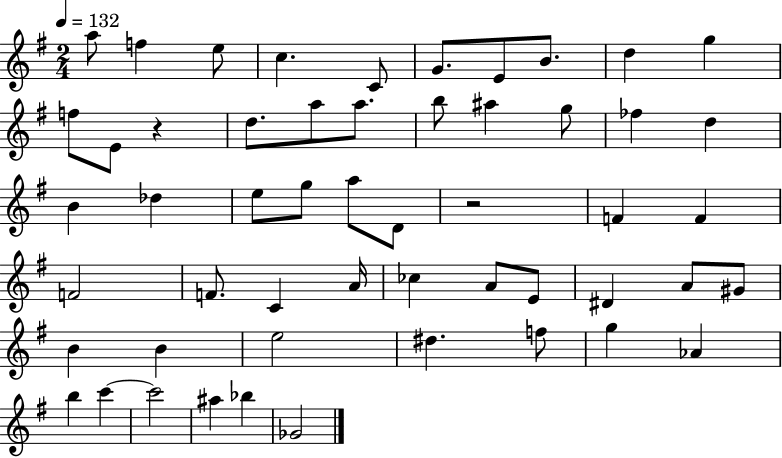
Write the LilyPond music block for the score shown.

{
  \clef treble
  \numericTimeSignature
  \time 2/4
  \key g \major
  \tempo 4 = 132
  a''8 f''4 e''8 | c''4. c'8 | g'8. e'8 b'8. | d''4 g''4 | \break f''8 e'8 r4 | d''8. a''8 a''8. | b''8 ais''4 g''8 | fes''4 d''4 | \break b'4 des''4 | e''8 g''8 a''8 d'8 | r2 | f'4 f'4 | \break f'2 | f'8. c'4 a'16 | ces''4 a'8 e'8 | dis'4 a'8 gis'8 | \break b'4 b'4 | e''2 | dis''4. f''8 | g''4 aes'4 | \break b''4 c'''4~ | c'''2 | ais''4 bes''4 | ges'2 | \break \bar "|."
}